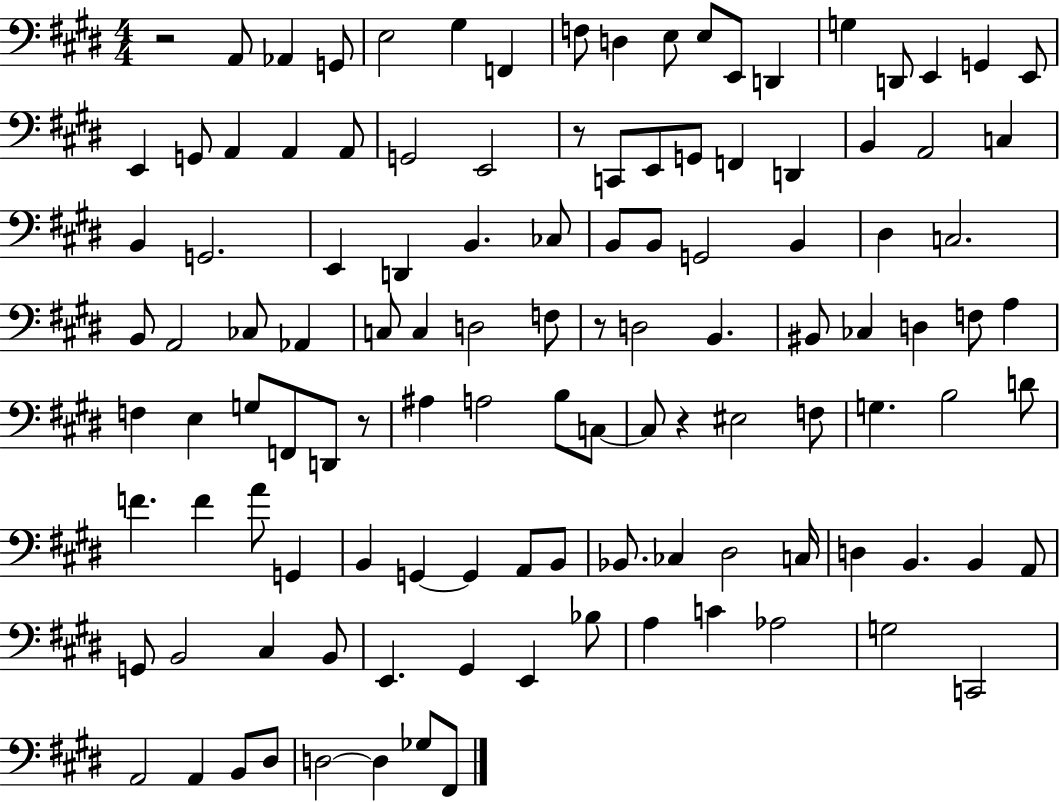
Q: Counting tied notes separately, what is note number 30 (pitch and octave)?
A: B2